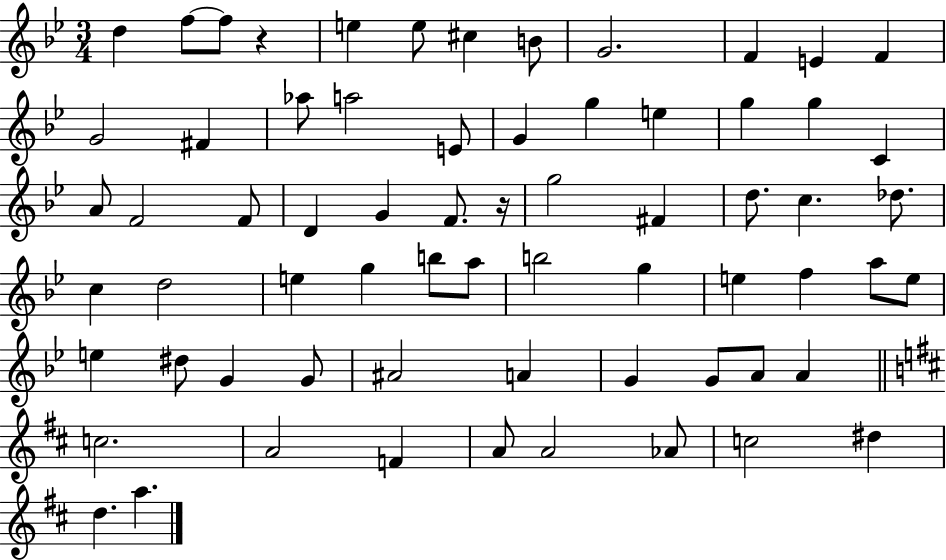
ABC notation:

X:1
T:
M:3/4
L:1/8
K:Bb
d2 f- f z2 | =e2 =e ^c2 =B | G6 | F2 =E2 F2 |
G4 ^F2 | _a =a4 =E | G2 g2 =e2 | g2 g2 C2 |
A F4 F | D2 G2 F3/2 z/2 | g4 ^F2 | d3/2 c3 _d3/2 |
c2 d4 | =e2 g2 =b a | =b4 g2 | =e2 f2 a =e |
=e2 ^d G2 G | ^A4 =A2 | G2 G A A2 ||
K:D
=c6 | A4 =F2 | A A4 _A | =c4 ^d2 |
d3 a3 |]